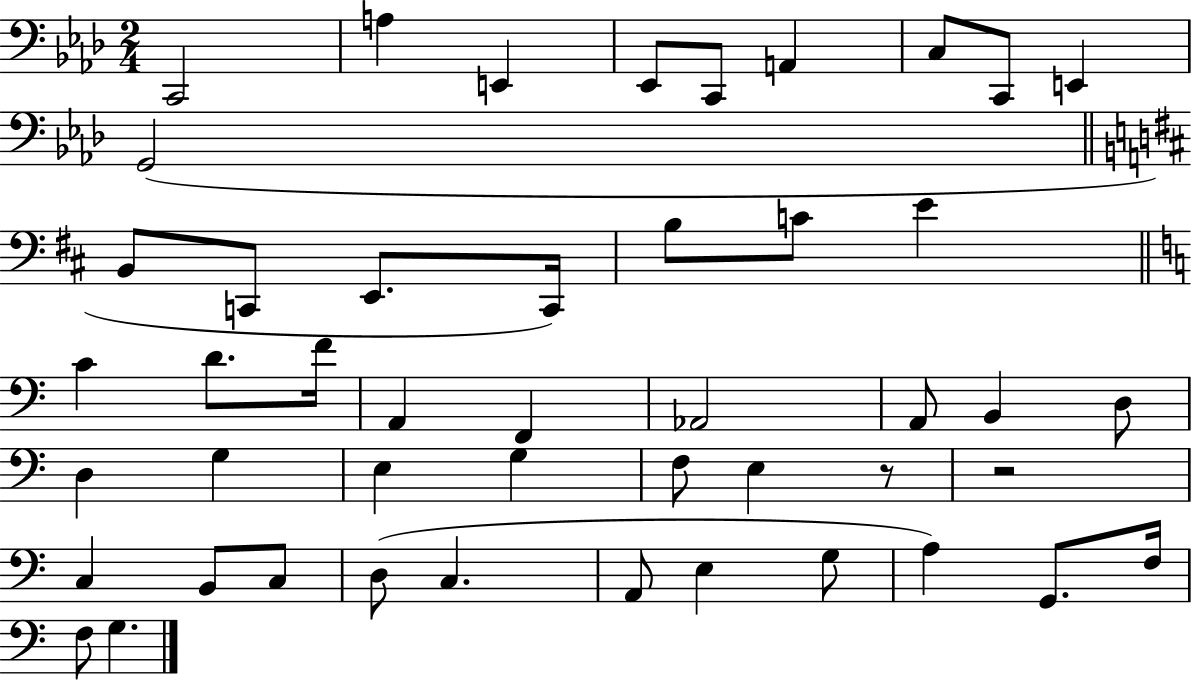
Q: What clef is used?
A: bass